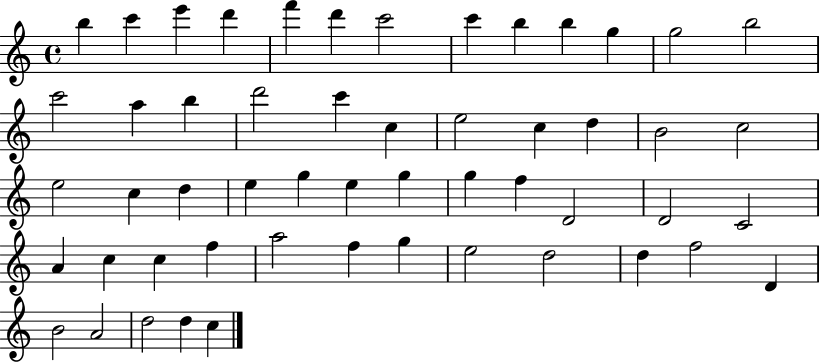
X:1
T:
M:C
L:1/8
K:C
b2 c'2 e'2 d'2 | f'2 d'2 c'4 | c'2 b2 b2 g2 | g4 b4 |
c'4 a2 b2 | d'4 c'2 c2 | e4 c2 d2 | B4 c4 |
e4 c2 d2 | e2 g2 e2 g2 | g2 f2 D4 | D4 C4 |
A2 c2 c2 f2 | a4 f2 g2 | e4 d4 | d2 f4 D2 |
B4 A4 | d4 d2 c2 |]